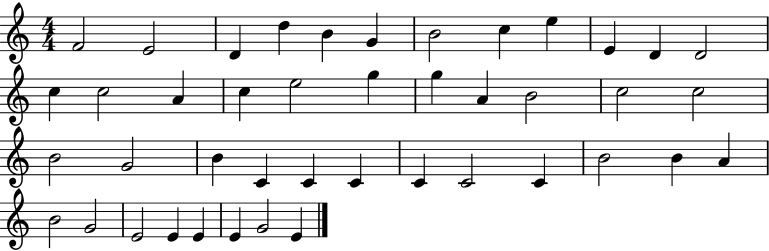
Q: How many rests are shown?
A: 0